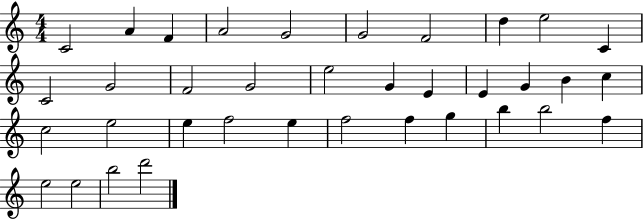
C4/h A4/q F4/q A4/h G4/h G4/h F4/h D5/q E5/h C4/q C4/h G4/h F4/h G4/h E5/h G4/q E4/q E4/q G4/q B4/q C5/q C5/h E5/h E5/q F5/h E5/q F5/h F5/q G5/q B5/q B5/h F5/q E5/h E5/h B5/h D6/h